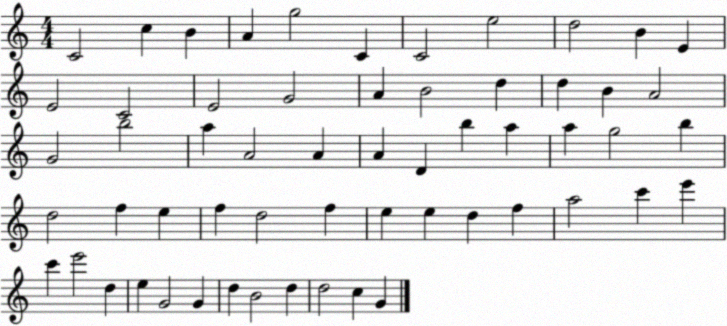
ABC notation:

X:1
T:
M:4/4
L:1/8
K:C
C4 c2 B2 | A2 g4 C2 | C4 e4 | d4 B2 E2 |
E4 C4 | E4 G4 | A2 B4 d2 | d2 B2 A4 |
G4 b4 | a2 A4 A2 | A2 D2 b2 a2 | a2 g4 b2 |
d4 f2 e2 | f2 d4 f2 | e2 e2 d2 f2 | a4 c'2 e'2 |
c'2 e'4 d2 | e2 G4 G2 | d2 B4 d2 | d4 c2 G2 |]